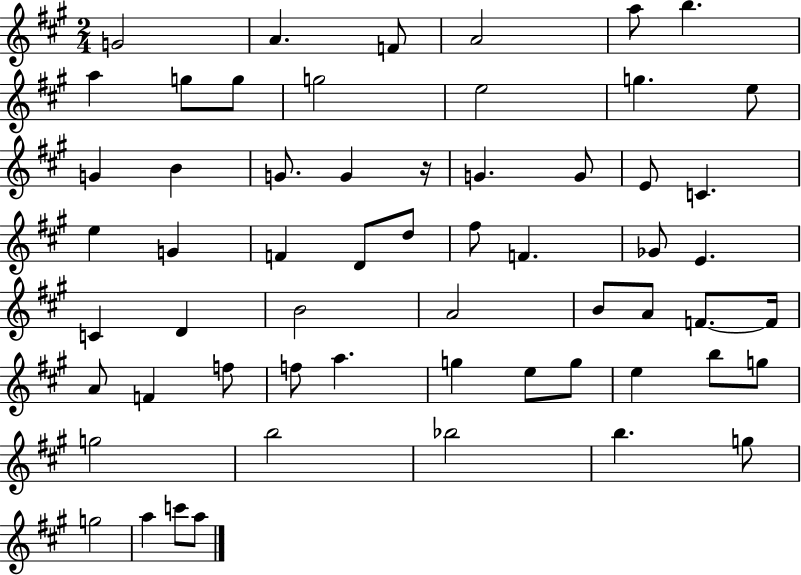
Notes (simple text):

G4/h A4/q. F4/e A4/h A5/e B5/q. A5/q G5/e G5/e G5/h E5/h G5/q. E5/e G4/q B4/q G4/e. G4/q R/s G4/q. G4/e E4/e C4/q. E5/q G4/q F4/q D4/e D5/e F#5/e F4/q. Gb4/e E4/q. C4/q D4/q B4/h A4/h B4/e A4/e F4/e. F4/s A4/e F4/q F5/e F5/e A5/q. G5/q E5/e G5/e E5/q B5/e G5/e G5/h B5/h Bb5/h B5/q. G5/e G5/h A5/q C6/e A5/e